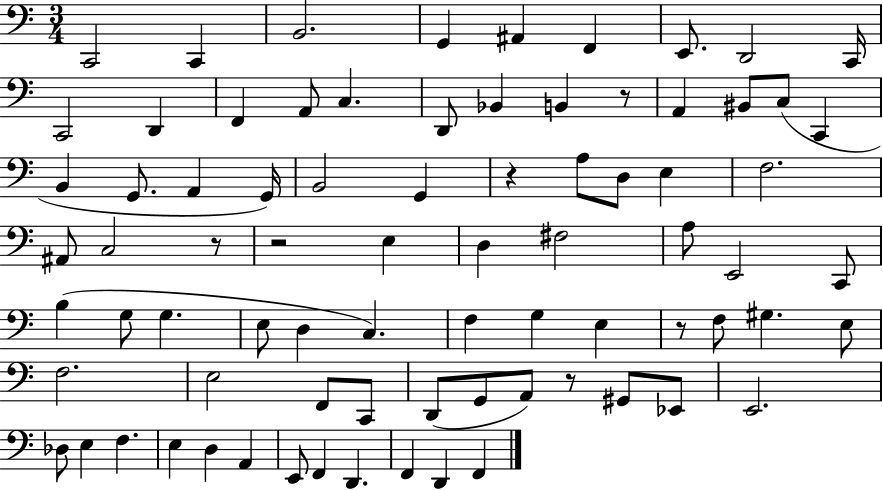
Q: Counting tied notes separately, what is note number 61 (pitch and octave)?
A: E2